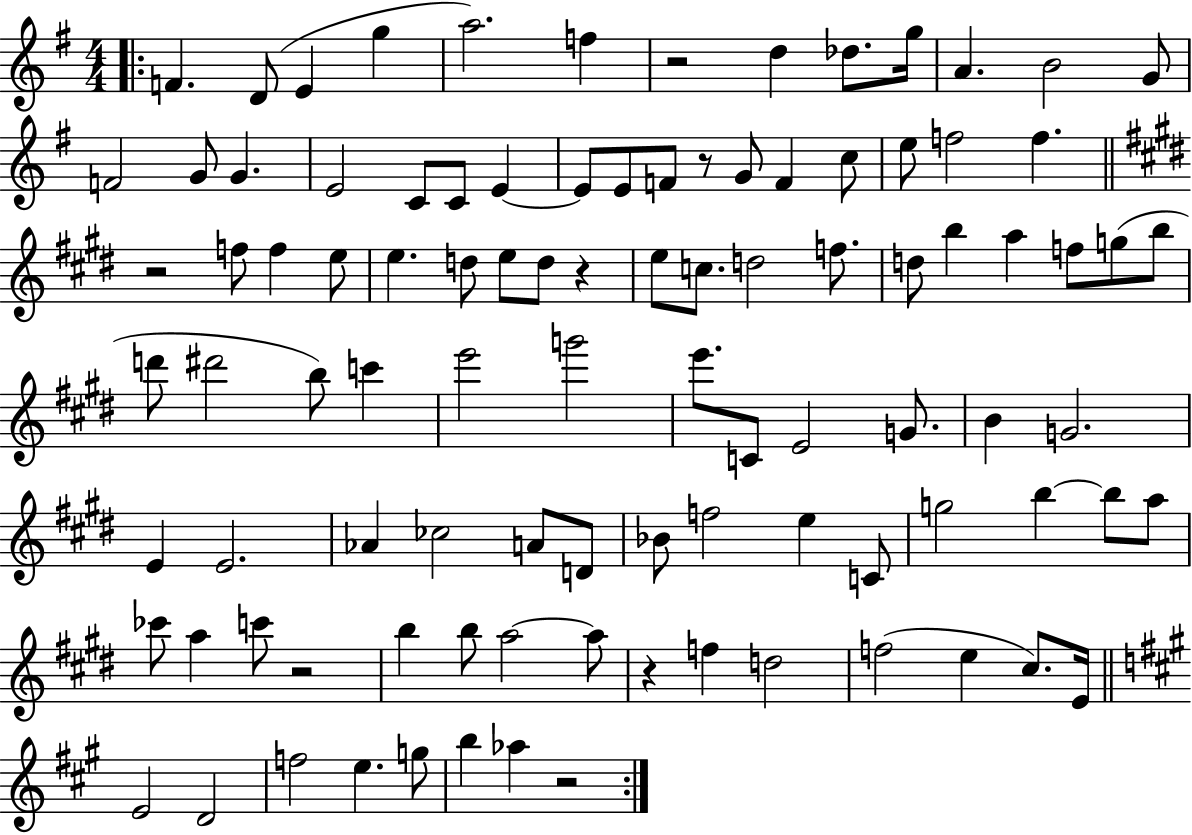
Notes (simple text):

F4/q. D4/e E4/q G5/q A5/h. F5/q R/h D5/q Db5/e. G5/s A4/q. B4/h G4/e F4/h G4/e G4/q. E4/h C4/e C4/e E4/q E4/e E4/e F4/e R/e G4/e F4/q C5/e E5/e F5/h F5/q. R/h F5/e F5/q E5/e E5/q. D5/e E5/e D5/e R/q E5/e C5/e. D5/h F5/e. D5/e B5/q A5/q F5/e G5/e B5/e D6/e D#6/h B5/e C6/q E6/h G6/h E6/e. C4/e E4/h G4/e. B4/q G4/h. E4/q E4/h. Ab4/q Cb5/h A4/e D4/e Bb4/e F5/h E5/q C4/e G5/h B5/q B5/e A5/e Cb6/e A5/q C6/e R/h B5/q B5/e A5/h A5/e R/q F5/q D5/h F5/h E5/q C#5/e. E4/s E4/h D4/h F5/h E5/q. G5/e B5/q Ab5/q R/h